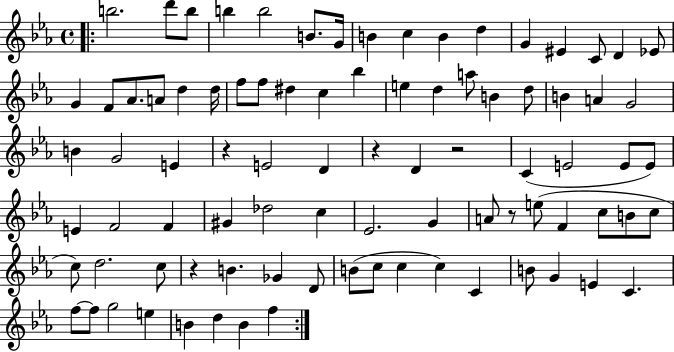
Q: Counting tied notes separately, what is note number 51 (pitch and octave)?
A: C5